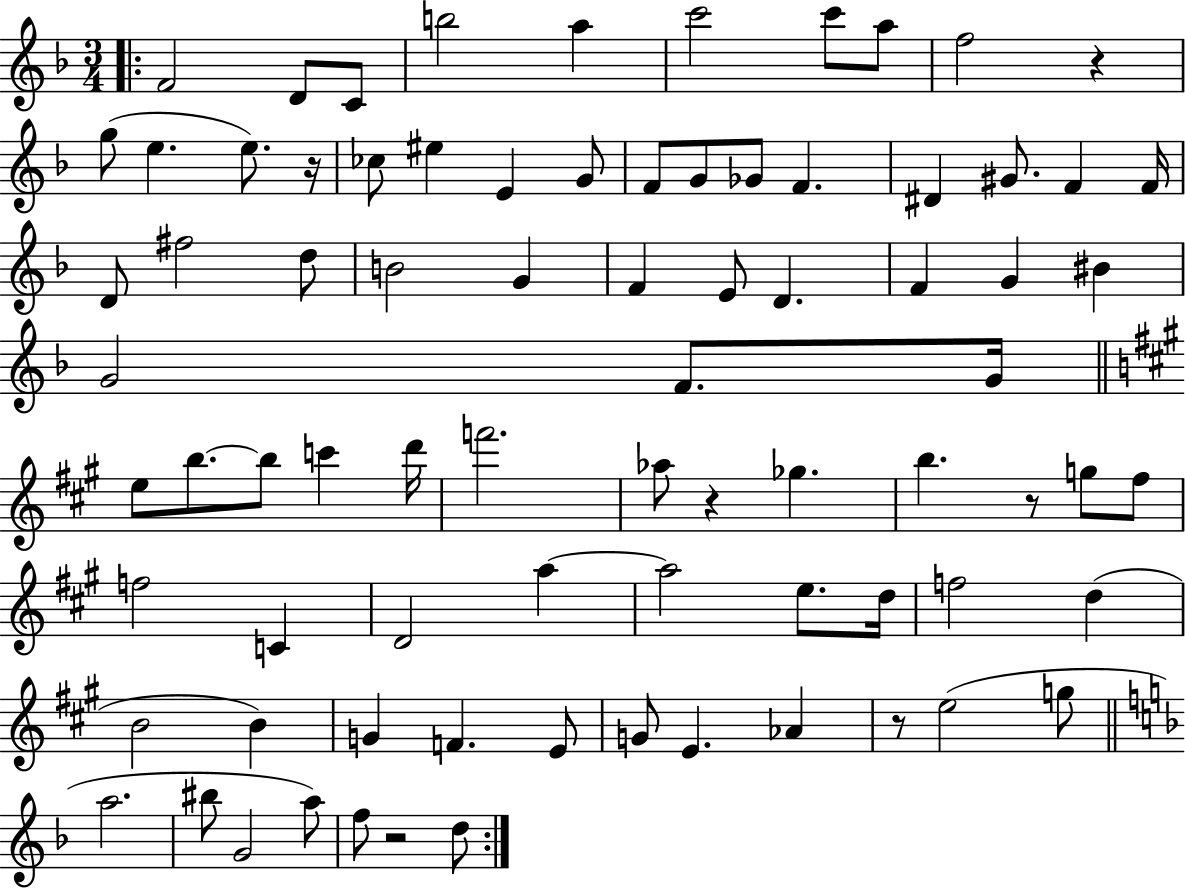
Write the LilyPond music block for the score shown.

{
  \clef treble
  \numericTimeSignature
  \time 3/4
  \key f \major
  \repeat volta 2 { \bar ".|:" f'2 d'8 c'8 | b''2 a''4 | c'''2 c'''8 a''8 | f''2 r4 | \break g''8( e''4. e''8.) r16 | ces''8 eis''4 e'4 g'8 | f'8 g'8 ges'8 f'4. | dis'4 gis'8. f'4 f'16 | \break d'8 fis''2 d''8 | b'2 g'4 | f'4 e'8 d'4. | f'4 g'4 bis'4 | \break g'2 f'8. g'16 | \bar "||" \break \key a \major e''8 b''8.~ b''8 c'''4 d'''16 | f'''2. | aes''8 r4 ges''4. | b''4. r8 g''8 fis''8 | \break f''2 c'4 | d'2 a''4~ | a''2 e''8. d''16 | f''2 d''4( | \break b'2 b'4) | g'4 f'4. e'8 | g'8 e'4. aes'4 | r8 e''2( g''8 | \break \bar "||" \break \key f \major a''2. | bis''8 g'2 a''8) | f''8 r2 d''8 | }
}